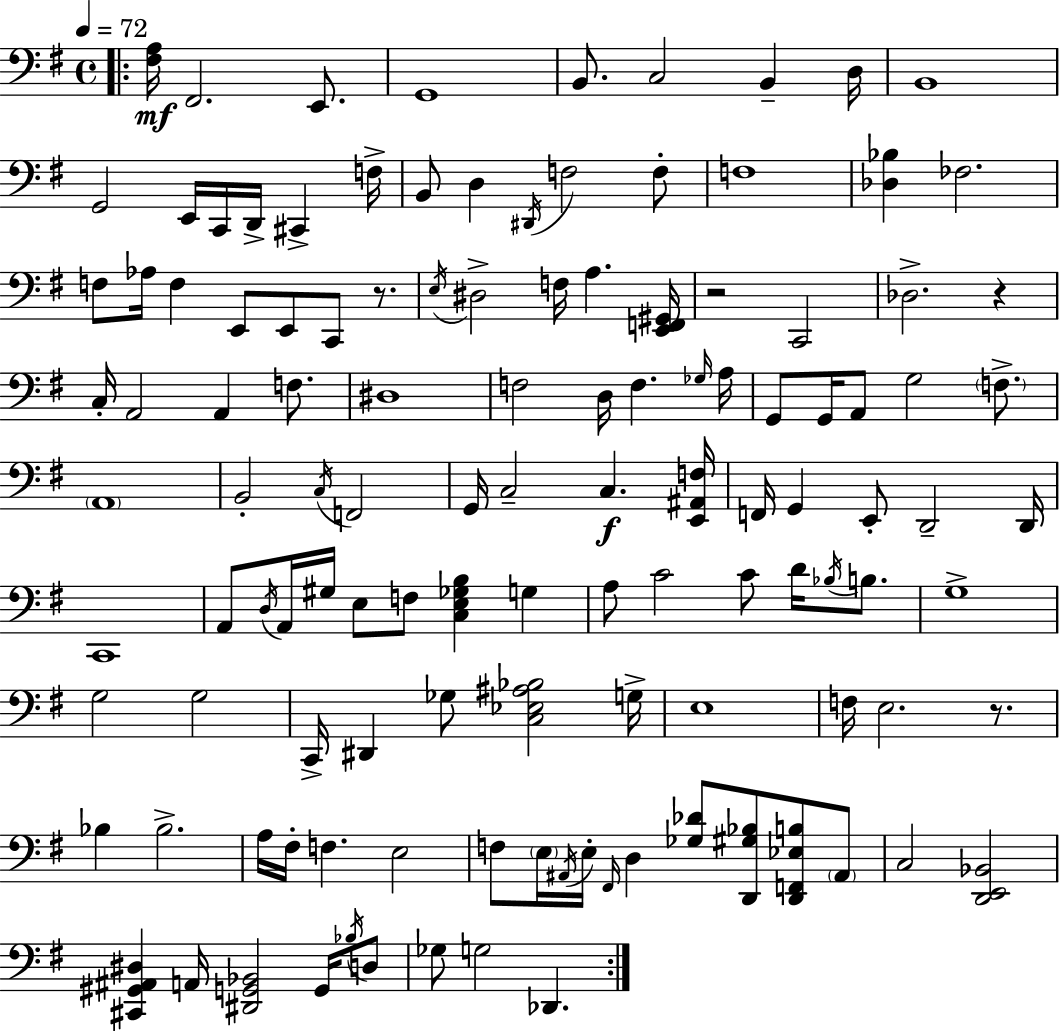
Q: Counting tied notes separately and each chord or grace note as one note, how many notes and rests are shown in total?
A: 121